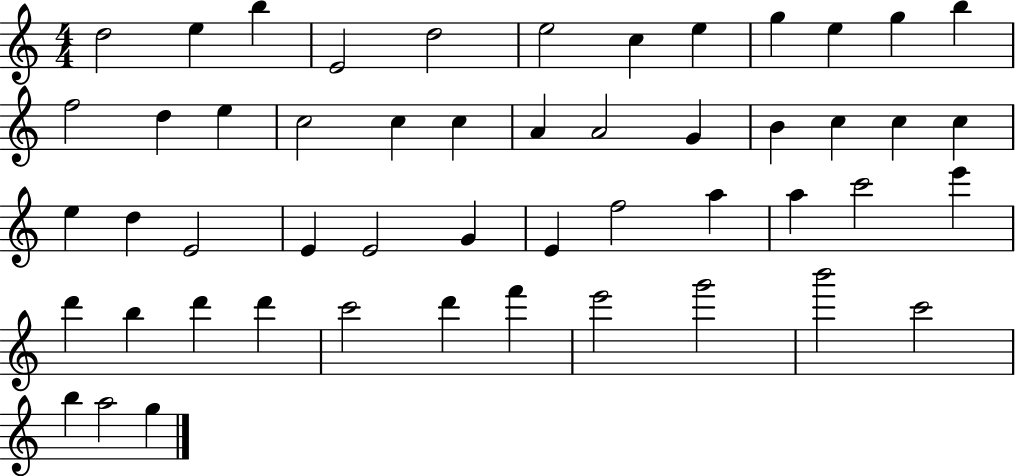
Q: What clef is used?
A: treble